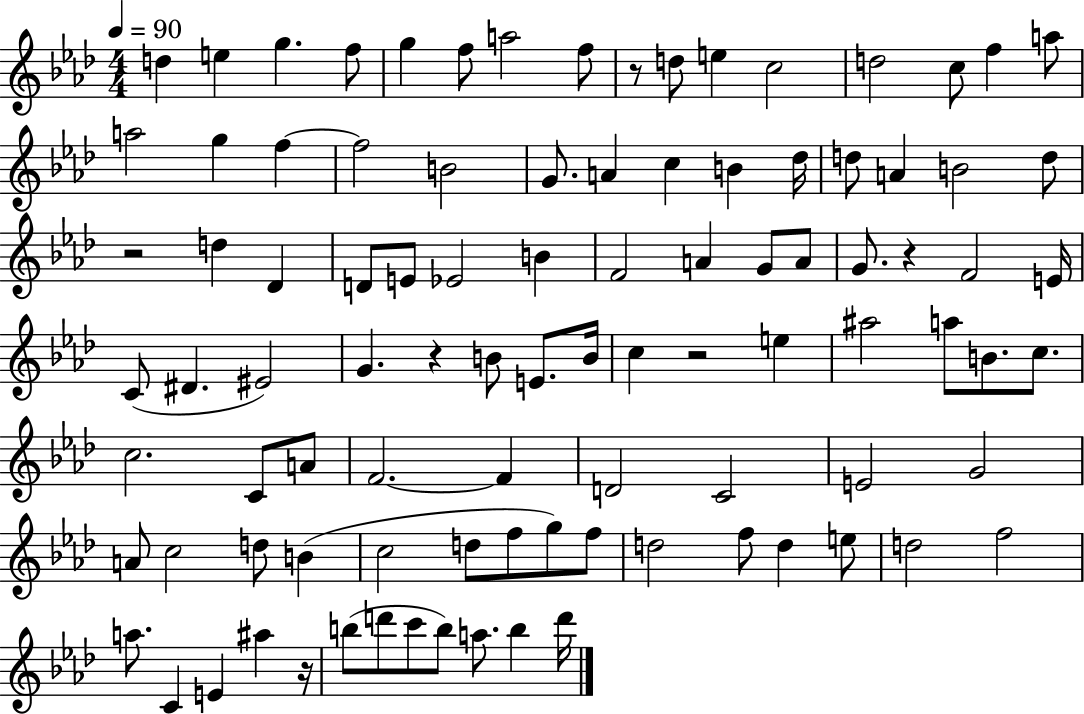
{
  \clef treble
  \numericTimeSignature
  \time 4/4
  \key aes \major
  \tempo 4 = 90
  d''4 e''4 g''4. f''8 | g''4 f''8 a''2 f''8 | r8 d''8 e''4 c''2 | d''2 c''8 f''4 a''8 | \break a''2 g''4 f''4~ | f''2 b'2 | g'8. a'4 c''4 b'4 des''16 | d''8 a'4 b'2 d''8 | \break r2 d''4 des'4 | d'8 e'8 ees'2 b'4 | f'2 a'4 g'8 a'8 | g'8. r4 f'2 e'16 | \break c'8( dis'4. eis'2) | g'4. r4 b'8 e'8. b'16 | c''4 r2 e''4 | ais''2 a''8 b'8. c''8. | \break c''2. c'8 a'8 | f'2.~ f'4 | d'2 c'2 | e'2 g'2 | \break a'8 c''2 d''8 b'4( | c''2 d''8 f''8 g''8) f''8 | d''2 f''8 d''4 e''8 | d''2 f''2 | \break a''8. c'4 e'4 ais''4 r16 | b''8( d'''8 c'''8 b''8) a''8. b''4 d'''16 | \bar "|."
}